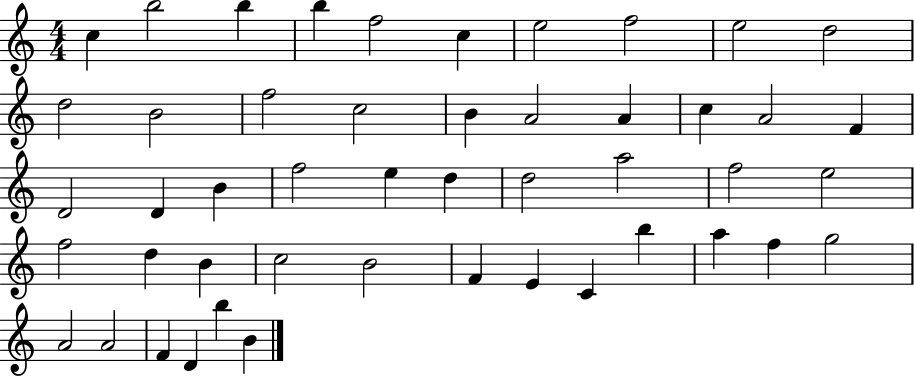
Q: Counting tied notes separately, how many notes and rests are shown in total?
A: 48